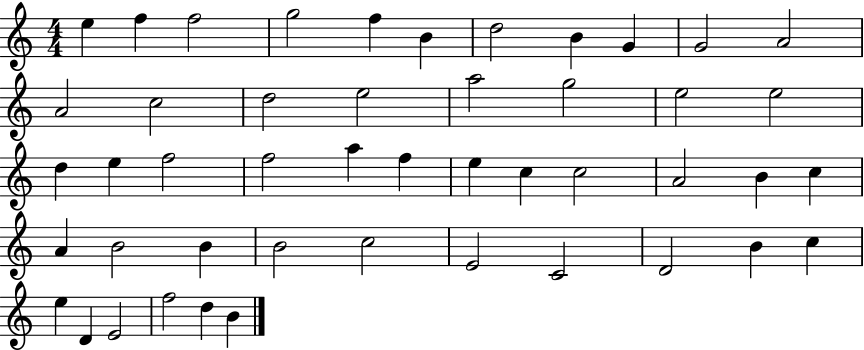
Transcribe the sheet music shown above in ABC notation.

X:1
T:
M:4/4
L:1/8
K:C
e2 f2 f4 | g4 f2 B2 | d4 B2 G2 | G4 A4 |
A4 c4 | d4 e4 | a4 g4 | e4 e4 |
d2 e2 f4 | f4 a2 f2 | e2 c2 c4 | A4 B2 c2 |
A2 B4 B2 | B4 c4 | E4 C4 | D4 B2 c2 |
e2 D2 E4 | f4 d2 B2 |]